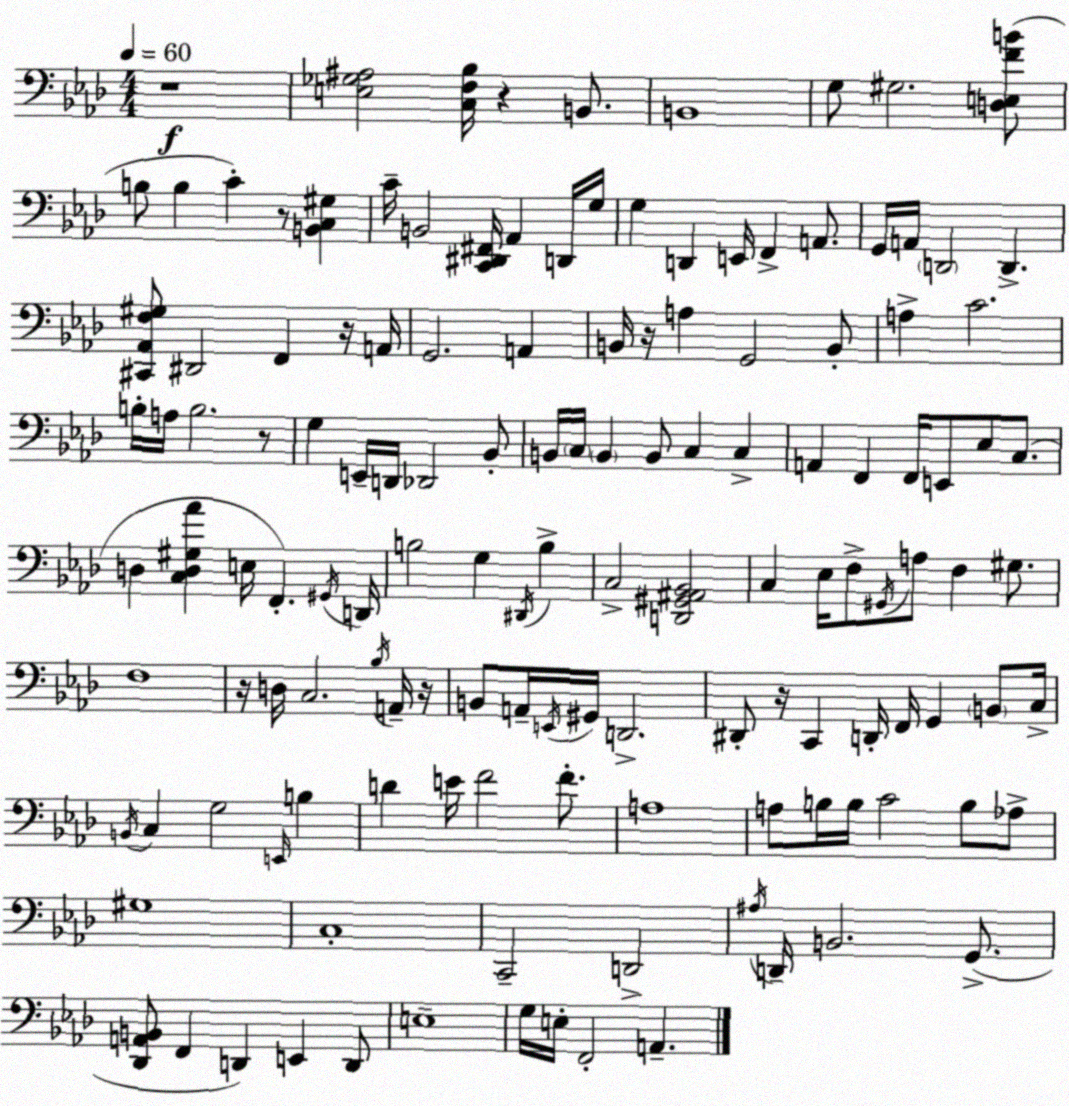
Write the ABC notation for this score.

X:1
T:
M:4/4
L:1/8
Q:1/4=60
K:Ab clef=bass
!f!z8 | [=E,_G,^A,]4 [C,F,B,]/2 z2 =B,,3/2 | =B,,8 | G, ^G,6 ([=D,=E,F=B] |
=B, =B,2 .C2) z [=B,,C,^G,]2 | !tenuto!C/2 =B,,4 [C,,^D,,^F,,]/2 A,,2 =D,,/2 G,/2 | G,2 =D,,2 =E,,/2 !accent!F,,2 =A,,3/2 | G,,/2 =A,,/2 =D,,4 !accent!=D,,3 |
[^C,,A,,F,^G,] ^D,,4 F,,2 z/2 =A,,/2 | G,,6 =A,,2 | =B,,/2 z/2 =A,2 G,,4 .=B,, | !accent!=A,2 C6 |
.=B,/2 =A,/2 =B,6 z | G,2 !tenuto!=E,,/2 =D,,/2 _D,,4 .B,, | =B,,/2 C,/2 =B,,2 =B,, C,2 !accent!C,2 | =A,,2 F,,2 F,,/2 =E,, _E, (C,3/2 |
=D,2 [C,=D,^G,A]2 =E,/2 .F,,3) {/^G,,/2} =D,,/2 | =B,4 G,2 {/^D,,/2} !accent!=B,2 | !accent!C,4 [=D,,^G,,^A,,B,,]4 | C,2 E,/2 !accent!F, {/^G,,/2} =A, F,2 ^G,3/2 |
F,8 | z/2 =D,/2 C,6 {/B,/2} !tenuto!=A,,/2 z/2 | =B,, !tenuto!=A,,/2 {/=E,,/2} ^G,,/2 !accent!=D,,6 | .^D,, z/2 C,,2 .=D,,/2 F,,/2 G,,2 =B,, !accent!C,/2 |
{/=B,,/2} C,2 G,4 {=E,,/2} =B,2 | =D2 =E/2 F4 .F3/2 | =A,8 | =A, =B,/2 =B,/2 C4 =B, !accent!_A, |
^G,8 | .C,8 | !tenuto!C,,4 !accent!=D,,4 | {/^A,/2} !tenuto!=D,,/2 =B,,6 (!accent!G,,3/2 |
[D,,=A,,=B,,] F,,2 =D,,2) =E,,2 =D,, | !tenuto!=E,8 | G,/2 .=E,/2 .F,,4 !tenuto!=A,,3 |]